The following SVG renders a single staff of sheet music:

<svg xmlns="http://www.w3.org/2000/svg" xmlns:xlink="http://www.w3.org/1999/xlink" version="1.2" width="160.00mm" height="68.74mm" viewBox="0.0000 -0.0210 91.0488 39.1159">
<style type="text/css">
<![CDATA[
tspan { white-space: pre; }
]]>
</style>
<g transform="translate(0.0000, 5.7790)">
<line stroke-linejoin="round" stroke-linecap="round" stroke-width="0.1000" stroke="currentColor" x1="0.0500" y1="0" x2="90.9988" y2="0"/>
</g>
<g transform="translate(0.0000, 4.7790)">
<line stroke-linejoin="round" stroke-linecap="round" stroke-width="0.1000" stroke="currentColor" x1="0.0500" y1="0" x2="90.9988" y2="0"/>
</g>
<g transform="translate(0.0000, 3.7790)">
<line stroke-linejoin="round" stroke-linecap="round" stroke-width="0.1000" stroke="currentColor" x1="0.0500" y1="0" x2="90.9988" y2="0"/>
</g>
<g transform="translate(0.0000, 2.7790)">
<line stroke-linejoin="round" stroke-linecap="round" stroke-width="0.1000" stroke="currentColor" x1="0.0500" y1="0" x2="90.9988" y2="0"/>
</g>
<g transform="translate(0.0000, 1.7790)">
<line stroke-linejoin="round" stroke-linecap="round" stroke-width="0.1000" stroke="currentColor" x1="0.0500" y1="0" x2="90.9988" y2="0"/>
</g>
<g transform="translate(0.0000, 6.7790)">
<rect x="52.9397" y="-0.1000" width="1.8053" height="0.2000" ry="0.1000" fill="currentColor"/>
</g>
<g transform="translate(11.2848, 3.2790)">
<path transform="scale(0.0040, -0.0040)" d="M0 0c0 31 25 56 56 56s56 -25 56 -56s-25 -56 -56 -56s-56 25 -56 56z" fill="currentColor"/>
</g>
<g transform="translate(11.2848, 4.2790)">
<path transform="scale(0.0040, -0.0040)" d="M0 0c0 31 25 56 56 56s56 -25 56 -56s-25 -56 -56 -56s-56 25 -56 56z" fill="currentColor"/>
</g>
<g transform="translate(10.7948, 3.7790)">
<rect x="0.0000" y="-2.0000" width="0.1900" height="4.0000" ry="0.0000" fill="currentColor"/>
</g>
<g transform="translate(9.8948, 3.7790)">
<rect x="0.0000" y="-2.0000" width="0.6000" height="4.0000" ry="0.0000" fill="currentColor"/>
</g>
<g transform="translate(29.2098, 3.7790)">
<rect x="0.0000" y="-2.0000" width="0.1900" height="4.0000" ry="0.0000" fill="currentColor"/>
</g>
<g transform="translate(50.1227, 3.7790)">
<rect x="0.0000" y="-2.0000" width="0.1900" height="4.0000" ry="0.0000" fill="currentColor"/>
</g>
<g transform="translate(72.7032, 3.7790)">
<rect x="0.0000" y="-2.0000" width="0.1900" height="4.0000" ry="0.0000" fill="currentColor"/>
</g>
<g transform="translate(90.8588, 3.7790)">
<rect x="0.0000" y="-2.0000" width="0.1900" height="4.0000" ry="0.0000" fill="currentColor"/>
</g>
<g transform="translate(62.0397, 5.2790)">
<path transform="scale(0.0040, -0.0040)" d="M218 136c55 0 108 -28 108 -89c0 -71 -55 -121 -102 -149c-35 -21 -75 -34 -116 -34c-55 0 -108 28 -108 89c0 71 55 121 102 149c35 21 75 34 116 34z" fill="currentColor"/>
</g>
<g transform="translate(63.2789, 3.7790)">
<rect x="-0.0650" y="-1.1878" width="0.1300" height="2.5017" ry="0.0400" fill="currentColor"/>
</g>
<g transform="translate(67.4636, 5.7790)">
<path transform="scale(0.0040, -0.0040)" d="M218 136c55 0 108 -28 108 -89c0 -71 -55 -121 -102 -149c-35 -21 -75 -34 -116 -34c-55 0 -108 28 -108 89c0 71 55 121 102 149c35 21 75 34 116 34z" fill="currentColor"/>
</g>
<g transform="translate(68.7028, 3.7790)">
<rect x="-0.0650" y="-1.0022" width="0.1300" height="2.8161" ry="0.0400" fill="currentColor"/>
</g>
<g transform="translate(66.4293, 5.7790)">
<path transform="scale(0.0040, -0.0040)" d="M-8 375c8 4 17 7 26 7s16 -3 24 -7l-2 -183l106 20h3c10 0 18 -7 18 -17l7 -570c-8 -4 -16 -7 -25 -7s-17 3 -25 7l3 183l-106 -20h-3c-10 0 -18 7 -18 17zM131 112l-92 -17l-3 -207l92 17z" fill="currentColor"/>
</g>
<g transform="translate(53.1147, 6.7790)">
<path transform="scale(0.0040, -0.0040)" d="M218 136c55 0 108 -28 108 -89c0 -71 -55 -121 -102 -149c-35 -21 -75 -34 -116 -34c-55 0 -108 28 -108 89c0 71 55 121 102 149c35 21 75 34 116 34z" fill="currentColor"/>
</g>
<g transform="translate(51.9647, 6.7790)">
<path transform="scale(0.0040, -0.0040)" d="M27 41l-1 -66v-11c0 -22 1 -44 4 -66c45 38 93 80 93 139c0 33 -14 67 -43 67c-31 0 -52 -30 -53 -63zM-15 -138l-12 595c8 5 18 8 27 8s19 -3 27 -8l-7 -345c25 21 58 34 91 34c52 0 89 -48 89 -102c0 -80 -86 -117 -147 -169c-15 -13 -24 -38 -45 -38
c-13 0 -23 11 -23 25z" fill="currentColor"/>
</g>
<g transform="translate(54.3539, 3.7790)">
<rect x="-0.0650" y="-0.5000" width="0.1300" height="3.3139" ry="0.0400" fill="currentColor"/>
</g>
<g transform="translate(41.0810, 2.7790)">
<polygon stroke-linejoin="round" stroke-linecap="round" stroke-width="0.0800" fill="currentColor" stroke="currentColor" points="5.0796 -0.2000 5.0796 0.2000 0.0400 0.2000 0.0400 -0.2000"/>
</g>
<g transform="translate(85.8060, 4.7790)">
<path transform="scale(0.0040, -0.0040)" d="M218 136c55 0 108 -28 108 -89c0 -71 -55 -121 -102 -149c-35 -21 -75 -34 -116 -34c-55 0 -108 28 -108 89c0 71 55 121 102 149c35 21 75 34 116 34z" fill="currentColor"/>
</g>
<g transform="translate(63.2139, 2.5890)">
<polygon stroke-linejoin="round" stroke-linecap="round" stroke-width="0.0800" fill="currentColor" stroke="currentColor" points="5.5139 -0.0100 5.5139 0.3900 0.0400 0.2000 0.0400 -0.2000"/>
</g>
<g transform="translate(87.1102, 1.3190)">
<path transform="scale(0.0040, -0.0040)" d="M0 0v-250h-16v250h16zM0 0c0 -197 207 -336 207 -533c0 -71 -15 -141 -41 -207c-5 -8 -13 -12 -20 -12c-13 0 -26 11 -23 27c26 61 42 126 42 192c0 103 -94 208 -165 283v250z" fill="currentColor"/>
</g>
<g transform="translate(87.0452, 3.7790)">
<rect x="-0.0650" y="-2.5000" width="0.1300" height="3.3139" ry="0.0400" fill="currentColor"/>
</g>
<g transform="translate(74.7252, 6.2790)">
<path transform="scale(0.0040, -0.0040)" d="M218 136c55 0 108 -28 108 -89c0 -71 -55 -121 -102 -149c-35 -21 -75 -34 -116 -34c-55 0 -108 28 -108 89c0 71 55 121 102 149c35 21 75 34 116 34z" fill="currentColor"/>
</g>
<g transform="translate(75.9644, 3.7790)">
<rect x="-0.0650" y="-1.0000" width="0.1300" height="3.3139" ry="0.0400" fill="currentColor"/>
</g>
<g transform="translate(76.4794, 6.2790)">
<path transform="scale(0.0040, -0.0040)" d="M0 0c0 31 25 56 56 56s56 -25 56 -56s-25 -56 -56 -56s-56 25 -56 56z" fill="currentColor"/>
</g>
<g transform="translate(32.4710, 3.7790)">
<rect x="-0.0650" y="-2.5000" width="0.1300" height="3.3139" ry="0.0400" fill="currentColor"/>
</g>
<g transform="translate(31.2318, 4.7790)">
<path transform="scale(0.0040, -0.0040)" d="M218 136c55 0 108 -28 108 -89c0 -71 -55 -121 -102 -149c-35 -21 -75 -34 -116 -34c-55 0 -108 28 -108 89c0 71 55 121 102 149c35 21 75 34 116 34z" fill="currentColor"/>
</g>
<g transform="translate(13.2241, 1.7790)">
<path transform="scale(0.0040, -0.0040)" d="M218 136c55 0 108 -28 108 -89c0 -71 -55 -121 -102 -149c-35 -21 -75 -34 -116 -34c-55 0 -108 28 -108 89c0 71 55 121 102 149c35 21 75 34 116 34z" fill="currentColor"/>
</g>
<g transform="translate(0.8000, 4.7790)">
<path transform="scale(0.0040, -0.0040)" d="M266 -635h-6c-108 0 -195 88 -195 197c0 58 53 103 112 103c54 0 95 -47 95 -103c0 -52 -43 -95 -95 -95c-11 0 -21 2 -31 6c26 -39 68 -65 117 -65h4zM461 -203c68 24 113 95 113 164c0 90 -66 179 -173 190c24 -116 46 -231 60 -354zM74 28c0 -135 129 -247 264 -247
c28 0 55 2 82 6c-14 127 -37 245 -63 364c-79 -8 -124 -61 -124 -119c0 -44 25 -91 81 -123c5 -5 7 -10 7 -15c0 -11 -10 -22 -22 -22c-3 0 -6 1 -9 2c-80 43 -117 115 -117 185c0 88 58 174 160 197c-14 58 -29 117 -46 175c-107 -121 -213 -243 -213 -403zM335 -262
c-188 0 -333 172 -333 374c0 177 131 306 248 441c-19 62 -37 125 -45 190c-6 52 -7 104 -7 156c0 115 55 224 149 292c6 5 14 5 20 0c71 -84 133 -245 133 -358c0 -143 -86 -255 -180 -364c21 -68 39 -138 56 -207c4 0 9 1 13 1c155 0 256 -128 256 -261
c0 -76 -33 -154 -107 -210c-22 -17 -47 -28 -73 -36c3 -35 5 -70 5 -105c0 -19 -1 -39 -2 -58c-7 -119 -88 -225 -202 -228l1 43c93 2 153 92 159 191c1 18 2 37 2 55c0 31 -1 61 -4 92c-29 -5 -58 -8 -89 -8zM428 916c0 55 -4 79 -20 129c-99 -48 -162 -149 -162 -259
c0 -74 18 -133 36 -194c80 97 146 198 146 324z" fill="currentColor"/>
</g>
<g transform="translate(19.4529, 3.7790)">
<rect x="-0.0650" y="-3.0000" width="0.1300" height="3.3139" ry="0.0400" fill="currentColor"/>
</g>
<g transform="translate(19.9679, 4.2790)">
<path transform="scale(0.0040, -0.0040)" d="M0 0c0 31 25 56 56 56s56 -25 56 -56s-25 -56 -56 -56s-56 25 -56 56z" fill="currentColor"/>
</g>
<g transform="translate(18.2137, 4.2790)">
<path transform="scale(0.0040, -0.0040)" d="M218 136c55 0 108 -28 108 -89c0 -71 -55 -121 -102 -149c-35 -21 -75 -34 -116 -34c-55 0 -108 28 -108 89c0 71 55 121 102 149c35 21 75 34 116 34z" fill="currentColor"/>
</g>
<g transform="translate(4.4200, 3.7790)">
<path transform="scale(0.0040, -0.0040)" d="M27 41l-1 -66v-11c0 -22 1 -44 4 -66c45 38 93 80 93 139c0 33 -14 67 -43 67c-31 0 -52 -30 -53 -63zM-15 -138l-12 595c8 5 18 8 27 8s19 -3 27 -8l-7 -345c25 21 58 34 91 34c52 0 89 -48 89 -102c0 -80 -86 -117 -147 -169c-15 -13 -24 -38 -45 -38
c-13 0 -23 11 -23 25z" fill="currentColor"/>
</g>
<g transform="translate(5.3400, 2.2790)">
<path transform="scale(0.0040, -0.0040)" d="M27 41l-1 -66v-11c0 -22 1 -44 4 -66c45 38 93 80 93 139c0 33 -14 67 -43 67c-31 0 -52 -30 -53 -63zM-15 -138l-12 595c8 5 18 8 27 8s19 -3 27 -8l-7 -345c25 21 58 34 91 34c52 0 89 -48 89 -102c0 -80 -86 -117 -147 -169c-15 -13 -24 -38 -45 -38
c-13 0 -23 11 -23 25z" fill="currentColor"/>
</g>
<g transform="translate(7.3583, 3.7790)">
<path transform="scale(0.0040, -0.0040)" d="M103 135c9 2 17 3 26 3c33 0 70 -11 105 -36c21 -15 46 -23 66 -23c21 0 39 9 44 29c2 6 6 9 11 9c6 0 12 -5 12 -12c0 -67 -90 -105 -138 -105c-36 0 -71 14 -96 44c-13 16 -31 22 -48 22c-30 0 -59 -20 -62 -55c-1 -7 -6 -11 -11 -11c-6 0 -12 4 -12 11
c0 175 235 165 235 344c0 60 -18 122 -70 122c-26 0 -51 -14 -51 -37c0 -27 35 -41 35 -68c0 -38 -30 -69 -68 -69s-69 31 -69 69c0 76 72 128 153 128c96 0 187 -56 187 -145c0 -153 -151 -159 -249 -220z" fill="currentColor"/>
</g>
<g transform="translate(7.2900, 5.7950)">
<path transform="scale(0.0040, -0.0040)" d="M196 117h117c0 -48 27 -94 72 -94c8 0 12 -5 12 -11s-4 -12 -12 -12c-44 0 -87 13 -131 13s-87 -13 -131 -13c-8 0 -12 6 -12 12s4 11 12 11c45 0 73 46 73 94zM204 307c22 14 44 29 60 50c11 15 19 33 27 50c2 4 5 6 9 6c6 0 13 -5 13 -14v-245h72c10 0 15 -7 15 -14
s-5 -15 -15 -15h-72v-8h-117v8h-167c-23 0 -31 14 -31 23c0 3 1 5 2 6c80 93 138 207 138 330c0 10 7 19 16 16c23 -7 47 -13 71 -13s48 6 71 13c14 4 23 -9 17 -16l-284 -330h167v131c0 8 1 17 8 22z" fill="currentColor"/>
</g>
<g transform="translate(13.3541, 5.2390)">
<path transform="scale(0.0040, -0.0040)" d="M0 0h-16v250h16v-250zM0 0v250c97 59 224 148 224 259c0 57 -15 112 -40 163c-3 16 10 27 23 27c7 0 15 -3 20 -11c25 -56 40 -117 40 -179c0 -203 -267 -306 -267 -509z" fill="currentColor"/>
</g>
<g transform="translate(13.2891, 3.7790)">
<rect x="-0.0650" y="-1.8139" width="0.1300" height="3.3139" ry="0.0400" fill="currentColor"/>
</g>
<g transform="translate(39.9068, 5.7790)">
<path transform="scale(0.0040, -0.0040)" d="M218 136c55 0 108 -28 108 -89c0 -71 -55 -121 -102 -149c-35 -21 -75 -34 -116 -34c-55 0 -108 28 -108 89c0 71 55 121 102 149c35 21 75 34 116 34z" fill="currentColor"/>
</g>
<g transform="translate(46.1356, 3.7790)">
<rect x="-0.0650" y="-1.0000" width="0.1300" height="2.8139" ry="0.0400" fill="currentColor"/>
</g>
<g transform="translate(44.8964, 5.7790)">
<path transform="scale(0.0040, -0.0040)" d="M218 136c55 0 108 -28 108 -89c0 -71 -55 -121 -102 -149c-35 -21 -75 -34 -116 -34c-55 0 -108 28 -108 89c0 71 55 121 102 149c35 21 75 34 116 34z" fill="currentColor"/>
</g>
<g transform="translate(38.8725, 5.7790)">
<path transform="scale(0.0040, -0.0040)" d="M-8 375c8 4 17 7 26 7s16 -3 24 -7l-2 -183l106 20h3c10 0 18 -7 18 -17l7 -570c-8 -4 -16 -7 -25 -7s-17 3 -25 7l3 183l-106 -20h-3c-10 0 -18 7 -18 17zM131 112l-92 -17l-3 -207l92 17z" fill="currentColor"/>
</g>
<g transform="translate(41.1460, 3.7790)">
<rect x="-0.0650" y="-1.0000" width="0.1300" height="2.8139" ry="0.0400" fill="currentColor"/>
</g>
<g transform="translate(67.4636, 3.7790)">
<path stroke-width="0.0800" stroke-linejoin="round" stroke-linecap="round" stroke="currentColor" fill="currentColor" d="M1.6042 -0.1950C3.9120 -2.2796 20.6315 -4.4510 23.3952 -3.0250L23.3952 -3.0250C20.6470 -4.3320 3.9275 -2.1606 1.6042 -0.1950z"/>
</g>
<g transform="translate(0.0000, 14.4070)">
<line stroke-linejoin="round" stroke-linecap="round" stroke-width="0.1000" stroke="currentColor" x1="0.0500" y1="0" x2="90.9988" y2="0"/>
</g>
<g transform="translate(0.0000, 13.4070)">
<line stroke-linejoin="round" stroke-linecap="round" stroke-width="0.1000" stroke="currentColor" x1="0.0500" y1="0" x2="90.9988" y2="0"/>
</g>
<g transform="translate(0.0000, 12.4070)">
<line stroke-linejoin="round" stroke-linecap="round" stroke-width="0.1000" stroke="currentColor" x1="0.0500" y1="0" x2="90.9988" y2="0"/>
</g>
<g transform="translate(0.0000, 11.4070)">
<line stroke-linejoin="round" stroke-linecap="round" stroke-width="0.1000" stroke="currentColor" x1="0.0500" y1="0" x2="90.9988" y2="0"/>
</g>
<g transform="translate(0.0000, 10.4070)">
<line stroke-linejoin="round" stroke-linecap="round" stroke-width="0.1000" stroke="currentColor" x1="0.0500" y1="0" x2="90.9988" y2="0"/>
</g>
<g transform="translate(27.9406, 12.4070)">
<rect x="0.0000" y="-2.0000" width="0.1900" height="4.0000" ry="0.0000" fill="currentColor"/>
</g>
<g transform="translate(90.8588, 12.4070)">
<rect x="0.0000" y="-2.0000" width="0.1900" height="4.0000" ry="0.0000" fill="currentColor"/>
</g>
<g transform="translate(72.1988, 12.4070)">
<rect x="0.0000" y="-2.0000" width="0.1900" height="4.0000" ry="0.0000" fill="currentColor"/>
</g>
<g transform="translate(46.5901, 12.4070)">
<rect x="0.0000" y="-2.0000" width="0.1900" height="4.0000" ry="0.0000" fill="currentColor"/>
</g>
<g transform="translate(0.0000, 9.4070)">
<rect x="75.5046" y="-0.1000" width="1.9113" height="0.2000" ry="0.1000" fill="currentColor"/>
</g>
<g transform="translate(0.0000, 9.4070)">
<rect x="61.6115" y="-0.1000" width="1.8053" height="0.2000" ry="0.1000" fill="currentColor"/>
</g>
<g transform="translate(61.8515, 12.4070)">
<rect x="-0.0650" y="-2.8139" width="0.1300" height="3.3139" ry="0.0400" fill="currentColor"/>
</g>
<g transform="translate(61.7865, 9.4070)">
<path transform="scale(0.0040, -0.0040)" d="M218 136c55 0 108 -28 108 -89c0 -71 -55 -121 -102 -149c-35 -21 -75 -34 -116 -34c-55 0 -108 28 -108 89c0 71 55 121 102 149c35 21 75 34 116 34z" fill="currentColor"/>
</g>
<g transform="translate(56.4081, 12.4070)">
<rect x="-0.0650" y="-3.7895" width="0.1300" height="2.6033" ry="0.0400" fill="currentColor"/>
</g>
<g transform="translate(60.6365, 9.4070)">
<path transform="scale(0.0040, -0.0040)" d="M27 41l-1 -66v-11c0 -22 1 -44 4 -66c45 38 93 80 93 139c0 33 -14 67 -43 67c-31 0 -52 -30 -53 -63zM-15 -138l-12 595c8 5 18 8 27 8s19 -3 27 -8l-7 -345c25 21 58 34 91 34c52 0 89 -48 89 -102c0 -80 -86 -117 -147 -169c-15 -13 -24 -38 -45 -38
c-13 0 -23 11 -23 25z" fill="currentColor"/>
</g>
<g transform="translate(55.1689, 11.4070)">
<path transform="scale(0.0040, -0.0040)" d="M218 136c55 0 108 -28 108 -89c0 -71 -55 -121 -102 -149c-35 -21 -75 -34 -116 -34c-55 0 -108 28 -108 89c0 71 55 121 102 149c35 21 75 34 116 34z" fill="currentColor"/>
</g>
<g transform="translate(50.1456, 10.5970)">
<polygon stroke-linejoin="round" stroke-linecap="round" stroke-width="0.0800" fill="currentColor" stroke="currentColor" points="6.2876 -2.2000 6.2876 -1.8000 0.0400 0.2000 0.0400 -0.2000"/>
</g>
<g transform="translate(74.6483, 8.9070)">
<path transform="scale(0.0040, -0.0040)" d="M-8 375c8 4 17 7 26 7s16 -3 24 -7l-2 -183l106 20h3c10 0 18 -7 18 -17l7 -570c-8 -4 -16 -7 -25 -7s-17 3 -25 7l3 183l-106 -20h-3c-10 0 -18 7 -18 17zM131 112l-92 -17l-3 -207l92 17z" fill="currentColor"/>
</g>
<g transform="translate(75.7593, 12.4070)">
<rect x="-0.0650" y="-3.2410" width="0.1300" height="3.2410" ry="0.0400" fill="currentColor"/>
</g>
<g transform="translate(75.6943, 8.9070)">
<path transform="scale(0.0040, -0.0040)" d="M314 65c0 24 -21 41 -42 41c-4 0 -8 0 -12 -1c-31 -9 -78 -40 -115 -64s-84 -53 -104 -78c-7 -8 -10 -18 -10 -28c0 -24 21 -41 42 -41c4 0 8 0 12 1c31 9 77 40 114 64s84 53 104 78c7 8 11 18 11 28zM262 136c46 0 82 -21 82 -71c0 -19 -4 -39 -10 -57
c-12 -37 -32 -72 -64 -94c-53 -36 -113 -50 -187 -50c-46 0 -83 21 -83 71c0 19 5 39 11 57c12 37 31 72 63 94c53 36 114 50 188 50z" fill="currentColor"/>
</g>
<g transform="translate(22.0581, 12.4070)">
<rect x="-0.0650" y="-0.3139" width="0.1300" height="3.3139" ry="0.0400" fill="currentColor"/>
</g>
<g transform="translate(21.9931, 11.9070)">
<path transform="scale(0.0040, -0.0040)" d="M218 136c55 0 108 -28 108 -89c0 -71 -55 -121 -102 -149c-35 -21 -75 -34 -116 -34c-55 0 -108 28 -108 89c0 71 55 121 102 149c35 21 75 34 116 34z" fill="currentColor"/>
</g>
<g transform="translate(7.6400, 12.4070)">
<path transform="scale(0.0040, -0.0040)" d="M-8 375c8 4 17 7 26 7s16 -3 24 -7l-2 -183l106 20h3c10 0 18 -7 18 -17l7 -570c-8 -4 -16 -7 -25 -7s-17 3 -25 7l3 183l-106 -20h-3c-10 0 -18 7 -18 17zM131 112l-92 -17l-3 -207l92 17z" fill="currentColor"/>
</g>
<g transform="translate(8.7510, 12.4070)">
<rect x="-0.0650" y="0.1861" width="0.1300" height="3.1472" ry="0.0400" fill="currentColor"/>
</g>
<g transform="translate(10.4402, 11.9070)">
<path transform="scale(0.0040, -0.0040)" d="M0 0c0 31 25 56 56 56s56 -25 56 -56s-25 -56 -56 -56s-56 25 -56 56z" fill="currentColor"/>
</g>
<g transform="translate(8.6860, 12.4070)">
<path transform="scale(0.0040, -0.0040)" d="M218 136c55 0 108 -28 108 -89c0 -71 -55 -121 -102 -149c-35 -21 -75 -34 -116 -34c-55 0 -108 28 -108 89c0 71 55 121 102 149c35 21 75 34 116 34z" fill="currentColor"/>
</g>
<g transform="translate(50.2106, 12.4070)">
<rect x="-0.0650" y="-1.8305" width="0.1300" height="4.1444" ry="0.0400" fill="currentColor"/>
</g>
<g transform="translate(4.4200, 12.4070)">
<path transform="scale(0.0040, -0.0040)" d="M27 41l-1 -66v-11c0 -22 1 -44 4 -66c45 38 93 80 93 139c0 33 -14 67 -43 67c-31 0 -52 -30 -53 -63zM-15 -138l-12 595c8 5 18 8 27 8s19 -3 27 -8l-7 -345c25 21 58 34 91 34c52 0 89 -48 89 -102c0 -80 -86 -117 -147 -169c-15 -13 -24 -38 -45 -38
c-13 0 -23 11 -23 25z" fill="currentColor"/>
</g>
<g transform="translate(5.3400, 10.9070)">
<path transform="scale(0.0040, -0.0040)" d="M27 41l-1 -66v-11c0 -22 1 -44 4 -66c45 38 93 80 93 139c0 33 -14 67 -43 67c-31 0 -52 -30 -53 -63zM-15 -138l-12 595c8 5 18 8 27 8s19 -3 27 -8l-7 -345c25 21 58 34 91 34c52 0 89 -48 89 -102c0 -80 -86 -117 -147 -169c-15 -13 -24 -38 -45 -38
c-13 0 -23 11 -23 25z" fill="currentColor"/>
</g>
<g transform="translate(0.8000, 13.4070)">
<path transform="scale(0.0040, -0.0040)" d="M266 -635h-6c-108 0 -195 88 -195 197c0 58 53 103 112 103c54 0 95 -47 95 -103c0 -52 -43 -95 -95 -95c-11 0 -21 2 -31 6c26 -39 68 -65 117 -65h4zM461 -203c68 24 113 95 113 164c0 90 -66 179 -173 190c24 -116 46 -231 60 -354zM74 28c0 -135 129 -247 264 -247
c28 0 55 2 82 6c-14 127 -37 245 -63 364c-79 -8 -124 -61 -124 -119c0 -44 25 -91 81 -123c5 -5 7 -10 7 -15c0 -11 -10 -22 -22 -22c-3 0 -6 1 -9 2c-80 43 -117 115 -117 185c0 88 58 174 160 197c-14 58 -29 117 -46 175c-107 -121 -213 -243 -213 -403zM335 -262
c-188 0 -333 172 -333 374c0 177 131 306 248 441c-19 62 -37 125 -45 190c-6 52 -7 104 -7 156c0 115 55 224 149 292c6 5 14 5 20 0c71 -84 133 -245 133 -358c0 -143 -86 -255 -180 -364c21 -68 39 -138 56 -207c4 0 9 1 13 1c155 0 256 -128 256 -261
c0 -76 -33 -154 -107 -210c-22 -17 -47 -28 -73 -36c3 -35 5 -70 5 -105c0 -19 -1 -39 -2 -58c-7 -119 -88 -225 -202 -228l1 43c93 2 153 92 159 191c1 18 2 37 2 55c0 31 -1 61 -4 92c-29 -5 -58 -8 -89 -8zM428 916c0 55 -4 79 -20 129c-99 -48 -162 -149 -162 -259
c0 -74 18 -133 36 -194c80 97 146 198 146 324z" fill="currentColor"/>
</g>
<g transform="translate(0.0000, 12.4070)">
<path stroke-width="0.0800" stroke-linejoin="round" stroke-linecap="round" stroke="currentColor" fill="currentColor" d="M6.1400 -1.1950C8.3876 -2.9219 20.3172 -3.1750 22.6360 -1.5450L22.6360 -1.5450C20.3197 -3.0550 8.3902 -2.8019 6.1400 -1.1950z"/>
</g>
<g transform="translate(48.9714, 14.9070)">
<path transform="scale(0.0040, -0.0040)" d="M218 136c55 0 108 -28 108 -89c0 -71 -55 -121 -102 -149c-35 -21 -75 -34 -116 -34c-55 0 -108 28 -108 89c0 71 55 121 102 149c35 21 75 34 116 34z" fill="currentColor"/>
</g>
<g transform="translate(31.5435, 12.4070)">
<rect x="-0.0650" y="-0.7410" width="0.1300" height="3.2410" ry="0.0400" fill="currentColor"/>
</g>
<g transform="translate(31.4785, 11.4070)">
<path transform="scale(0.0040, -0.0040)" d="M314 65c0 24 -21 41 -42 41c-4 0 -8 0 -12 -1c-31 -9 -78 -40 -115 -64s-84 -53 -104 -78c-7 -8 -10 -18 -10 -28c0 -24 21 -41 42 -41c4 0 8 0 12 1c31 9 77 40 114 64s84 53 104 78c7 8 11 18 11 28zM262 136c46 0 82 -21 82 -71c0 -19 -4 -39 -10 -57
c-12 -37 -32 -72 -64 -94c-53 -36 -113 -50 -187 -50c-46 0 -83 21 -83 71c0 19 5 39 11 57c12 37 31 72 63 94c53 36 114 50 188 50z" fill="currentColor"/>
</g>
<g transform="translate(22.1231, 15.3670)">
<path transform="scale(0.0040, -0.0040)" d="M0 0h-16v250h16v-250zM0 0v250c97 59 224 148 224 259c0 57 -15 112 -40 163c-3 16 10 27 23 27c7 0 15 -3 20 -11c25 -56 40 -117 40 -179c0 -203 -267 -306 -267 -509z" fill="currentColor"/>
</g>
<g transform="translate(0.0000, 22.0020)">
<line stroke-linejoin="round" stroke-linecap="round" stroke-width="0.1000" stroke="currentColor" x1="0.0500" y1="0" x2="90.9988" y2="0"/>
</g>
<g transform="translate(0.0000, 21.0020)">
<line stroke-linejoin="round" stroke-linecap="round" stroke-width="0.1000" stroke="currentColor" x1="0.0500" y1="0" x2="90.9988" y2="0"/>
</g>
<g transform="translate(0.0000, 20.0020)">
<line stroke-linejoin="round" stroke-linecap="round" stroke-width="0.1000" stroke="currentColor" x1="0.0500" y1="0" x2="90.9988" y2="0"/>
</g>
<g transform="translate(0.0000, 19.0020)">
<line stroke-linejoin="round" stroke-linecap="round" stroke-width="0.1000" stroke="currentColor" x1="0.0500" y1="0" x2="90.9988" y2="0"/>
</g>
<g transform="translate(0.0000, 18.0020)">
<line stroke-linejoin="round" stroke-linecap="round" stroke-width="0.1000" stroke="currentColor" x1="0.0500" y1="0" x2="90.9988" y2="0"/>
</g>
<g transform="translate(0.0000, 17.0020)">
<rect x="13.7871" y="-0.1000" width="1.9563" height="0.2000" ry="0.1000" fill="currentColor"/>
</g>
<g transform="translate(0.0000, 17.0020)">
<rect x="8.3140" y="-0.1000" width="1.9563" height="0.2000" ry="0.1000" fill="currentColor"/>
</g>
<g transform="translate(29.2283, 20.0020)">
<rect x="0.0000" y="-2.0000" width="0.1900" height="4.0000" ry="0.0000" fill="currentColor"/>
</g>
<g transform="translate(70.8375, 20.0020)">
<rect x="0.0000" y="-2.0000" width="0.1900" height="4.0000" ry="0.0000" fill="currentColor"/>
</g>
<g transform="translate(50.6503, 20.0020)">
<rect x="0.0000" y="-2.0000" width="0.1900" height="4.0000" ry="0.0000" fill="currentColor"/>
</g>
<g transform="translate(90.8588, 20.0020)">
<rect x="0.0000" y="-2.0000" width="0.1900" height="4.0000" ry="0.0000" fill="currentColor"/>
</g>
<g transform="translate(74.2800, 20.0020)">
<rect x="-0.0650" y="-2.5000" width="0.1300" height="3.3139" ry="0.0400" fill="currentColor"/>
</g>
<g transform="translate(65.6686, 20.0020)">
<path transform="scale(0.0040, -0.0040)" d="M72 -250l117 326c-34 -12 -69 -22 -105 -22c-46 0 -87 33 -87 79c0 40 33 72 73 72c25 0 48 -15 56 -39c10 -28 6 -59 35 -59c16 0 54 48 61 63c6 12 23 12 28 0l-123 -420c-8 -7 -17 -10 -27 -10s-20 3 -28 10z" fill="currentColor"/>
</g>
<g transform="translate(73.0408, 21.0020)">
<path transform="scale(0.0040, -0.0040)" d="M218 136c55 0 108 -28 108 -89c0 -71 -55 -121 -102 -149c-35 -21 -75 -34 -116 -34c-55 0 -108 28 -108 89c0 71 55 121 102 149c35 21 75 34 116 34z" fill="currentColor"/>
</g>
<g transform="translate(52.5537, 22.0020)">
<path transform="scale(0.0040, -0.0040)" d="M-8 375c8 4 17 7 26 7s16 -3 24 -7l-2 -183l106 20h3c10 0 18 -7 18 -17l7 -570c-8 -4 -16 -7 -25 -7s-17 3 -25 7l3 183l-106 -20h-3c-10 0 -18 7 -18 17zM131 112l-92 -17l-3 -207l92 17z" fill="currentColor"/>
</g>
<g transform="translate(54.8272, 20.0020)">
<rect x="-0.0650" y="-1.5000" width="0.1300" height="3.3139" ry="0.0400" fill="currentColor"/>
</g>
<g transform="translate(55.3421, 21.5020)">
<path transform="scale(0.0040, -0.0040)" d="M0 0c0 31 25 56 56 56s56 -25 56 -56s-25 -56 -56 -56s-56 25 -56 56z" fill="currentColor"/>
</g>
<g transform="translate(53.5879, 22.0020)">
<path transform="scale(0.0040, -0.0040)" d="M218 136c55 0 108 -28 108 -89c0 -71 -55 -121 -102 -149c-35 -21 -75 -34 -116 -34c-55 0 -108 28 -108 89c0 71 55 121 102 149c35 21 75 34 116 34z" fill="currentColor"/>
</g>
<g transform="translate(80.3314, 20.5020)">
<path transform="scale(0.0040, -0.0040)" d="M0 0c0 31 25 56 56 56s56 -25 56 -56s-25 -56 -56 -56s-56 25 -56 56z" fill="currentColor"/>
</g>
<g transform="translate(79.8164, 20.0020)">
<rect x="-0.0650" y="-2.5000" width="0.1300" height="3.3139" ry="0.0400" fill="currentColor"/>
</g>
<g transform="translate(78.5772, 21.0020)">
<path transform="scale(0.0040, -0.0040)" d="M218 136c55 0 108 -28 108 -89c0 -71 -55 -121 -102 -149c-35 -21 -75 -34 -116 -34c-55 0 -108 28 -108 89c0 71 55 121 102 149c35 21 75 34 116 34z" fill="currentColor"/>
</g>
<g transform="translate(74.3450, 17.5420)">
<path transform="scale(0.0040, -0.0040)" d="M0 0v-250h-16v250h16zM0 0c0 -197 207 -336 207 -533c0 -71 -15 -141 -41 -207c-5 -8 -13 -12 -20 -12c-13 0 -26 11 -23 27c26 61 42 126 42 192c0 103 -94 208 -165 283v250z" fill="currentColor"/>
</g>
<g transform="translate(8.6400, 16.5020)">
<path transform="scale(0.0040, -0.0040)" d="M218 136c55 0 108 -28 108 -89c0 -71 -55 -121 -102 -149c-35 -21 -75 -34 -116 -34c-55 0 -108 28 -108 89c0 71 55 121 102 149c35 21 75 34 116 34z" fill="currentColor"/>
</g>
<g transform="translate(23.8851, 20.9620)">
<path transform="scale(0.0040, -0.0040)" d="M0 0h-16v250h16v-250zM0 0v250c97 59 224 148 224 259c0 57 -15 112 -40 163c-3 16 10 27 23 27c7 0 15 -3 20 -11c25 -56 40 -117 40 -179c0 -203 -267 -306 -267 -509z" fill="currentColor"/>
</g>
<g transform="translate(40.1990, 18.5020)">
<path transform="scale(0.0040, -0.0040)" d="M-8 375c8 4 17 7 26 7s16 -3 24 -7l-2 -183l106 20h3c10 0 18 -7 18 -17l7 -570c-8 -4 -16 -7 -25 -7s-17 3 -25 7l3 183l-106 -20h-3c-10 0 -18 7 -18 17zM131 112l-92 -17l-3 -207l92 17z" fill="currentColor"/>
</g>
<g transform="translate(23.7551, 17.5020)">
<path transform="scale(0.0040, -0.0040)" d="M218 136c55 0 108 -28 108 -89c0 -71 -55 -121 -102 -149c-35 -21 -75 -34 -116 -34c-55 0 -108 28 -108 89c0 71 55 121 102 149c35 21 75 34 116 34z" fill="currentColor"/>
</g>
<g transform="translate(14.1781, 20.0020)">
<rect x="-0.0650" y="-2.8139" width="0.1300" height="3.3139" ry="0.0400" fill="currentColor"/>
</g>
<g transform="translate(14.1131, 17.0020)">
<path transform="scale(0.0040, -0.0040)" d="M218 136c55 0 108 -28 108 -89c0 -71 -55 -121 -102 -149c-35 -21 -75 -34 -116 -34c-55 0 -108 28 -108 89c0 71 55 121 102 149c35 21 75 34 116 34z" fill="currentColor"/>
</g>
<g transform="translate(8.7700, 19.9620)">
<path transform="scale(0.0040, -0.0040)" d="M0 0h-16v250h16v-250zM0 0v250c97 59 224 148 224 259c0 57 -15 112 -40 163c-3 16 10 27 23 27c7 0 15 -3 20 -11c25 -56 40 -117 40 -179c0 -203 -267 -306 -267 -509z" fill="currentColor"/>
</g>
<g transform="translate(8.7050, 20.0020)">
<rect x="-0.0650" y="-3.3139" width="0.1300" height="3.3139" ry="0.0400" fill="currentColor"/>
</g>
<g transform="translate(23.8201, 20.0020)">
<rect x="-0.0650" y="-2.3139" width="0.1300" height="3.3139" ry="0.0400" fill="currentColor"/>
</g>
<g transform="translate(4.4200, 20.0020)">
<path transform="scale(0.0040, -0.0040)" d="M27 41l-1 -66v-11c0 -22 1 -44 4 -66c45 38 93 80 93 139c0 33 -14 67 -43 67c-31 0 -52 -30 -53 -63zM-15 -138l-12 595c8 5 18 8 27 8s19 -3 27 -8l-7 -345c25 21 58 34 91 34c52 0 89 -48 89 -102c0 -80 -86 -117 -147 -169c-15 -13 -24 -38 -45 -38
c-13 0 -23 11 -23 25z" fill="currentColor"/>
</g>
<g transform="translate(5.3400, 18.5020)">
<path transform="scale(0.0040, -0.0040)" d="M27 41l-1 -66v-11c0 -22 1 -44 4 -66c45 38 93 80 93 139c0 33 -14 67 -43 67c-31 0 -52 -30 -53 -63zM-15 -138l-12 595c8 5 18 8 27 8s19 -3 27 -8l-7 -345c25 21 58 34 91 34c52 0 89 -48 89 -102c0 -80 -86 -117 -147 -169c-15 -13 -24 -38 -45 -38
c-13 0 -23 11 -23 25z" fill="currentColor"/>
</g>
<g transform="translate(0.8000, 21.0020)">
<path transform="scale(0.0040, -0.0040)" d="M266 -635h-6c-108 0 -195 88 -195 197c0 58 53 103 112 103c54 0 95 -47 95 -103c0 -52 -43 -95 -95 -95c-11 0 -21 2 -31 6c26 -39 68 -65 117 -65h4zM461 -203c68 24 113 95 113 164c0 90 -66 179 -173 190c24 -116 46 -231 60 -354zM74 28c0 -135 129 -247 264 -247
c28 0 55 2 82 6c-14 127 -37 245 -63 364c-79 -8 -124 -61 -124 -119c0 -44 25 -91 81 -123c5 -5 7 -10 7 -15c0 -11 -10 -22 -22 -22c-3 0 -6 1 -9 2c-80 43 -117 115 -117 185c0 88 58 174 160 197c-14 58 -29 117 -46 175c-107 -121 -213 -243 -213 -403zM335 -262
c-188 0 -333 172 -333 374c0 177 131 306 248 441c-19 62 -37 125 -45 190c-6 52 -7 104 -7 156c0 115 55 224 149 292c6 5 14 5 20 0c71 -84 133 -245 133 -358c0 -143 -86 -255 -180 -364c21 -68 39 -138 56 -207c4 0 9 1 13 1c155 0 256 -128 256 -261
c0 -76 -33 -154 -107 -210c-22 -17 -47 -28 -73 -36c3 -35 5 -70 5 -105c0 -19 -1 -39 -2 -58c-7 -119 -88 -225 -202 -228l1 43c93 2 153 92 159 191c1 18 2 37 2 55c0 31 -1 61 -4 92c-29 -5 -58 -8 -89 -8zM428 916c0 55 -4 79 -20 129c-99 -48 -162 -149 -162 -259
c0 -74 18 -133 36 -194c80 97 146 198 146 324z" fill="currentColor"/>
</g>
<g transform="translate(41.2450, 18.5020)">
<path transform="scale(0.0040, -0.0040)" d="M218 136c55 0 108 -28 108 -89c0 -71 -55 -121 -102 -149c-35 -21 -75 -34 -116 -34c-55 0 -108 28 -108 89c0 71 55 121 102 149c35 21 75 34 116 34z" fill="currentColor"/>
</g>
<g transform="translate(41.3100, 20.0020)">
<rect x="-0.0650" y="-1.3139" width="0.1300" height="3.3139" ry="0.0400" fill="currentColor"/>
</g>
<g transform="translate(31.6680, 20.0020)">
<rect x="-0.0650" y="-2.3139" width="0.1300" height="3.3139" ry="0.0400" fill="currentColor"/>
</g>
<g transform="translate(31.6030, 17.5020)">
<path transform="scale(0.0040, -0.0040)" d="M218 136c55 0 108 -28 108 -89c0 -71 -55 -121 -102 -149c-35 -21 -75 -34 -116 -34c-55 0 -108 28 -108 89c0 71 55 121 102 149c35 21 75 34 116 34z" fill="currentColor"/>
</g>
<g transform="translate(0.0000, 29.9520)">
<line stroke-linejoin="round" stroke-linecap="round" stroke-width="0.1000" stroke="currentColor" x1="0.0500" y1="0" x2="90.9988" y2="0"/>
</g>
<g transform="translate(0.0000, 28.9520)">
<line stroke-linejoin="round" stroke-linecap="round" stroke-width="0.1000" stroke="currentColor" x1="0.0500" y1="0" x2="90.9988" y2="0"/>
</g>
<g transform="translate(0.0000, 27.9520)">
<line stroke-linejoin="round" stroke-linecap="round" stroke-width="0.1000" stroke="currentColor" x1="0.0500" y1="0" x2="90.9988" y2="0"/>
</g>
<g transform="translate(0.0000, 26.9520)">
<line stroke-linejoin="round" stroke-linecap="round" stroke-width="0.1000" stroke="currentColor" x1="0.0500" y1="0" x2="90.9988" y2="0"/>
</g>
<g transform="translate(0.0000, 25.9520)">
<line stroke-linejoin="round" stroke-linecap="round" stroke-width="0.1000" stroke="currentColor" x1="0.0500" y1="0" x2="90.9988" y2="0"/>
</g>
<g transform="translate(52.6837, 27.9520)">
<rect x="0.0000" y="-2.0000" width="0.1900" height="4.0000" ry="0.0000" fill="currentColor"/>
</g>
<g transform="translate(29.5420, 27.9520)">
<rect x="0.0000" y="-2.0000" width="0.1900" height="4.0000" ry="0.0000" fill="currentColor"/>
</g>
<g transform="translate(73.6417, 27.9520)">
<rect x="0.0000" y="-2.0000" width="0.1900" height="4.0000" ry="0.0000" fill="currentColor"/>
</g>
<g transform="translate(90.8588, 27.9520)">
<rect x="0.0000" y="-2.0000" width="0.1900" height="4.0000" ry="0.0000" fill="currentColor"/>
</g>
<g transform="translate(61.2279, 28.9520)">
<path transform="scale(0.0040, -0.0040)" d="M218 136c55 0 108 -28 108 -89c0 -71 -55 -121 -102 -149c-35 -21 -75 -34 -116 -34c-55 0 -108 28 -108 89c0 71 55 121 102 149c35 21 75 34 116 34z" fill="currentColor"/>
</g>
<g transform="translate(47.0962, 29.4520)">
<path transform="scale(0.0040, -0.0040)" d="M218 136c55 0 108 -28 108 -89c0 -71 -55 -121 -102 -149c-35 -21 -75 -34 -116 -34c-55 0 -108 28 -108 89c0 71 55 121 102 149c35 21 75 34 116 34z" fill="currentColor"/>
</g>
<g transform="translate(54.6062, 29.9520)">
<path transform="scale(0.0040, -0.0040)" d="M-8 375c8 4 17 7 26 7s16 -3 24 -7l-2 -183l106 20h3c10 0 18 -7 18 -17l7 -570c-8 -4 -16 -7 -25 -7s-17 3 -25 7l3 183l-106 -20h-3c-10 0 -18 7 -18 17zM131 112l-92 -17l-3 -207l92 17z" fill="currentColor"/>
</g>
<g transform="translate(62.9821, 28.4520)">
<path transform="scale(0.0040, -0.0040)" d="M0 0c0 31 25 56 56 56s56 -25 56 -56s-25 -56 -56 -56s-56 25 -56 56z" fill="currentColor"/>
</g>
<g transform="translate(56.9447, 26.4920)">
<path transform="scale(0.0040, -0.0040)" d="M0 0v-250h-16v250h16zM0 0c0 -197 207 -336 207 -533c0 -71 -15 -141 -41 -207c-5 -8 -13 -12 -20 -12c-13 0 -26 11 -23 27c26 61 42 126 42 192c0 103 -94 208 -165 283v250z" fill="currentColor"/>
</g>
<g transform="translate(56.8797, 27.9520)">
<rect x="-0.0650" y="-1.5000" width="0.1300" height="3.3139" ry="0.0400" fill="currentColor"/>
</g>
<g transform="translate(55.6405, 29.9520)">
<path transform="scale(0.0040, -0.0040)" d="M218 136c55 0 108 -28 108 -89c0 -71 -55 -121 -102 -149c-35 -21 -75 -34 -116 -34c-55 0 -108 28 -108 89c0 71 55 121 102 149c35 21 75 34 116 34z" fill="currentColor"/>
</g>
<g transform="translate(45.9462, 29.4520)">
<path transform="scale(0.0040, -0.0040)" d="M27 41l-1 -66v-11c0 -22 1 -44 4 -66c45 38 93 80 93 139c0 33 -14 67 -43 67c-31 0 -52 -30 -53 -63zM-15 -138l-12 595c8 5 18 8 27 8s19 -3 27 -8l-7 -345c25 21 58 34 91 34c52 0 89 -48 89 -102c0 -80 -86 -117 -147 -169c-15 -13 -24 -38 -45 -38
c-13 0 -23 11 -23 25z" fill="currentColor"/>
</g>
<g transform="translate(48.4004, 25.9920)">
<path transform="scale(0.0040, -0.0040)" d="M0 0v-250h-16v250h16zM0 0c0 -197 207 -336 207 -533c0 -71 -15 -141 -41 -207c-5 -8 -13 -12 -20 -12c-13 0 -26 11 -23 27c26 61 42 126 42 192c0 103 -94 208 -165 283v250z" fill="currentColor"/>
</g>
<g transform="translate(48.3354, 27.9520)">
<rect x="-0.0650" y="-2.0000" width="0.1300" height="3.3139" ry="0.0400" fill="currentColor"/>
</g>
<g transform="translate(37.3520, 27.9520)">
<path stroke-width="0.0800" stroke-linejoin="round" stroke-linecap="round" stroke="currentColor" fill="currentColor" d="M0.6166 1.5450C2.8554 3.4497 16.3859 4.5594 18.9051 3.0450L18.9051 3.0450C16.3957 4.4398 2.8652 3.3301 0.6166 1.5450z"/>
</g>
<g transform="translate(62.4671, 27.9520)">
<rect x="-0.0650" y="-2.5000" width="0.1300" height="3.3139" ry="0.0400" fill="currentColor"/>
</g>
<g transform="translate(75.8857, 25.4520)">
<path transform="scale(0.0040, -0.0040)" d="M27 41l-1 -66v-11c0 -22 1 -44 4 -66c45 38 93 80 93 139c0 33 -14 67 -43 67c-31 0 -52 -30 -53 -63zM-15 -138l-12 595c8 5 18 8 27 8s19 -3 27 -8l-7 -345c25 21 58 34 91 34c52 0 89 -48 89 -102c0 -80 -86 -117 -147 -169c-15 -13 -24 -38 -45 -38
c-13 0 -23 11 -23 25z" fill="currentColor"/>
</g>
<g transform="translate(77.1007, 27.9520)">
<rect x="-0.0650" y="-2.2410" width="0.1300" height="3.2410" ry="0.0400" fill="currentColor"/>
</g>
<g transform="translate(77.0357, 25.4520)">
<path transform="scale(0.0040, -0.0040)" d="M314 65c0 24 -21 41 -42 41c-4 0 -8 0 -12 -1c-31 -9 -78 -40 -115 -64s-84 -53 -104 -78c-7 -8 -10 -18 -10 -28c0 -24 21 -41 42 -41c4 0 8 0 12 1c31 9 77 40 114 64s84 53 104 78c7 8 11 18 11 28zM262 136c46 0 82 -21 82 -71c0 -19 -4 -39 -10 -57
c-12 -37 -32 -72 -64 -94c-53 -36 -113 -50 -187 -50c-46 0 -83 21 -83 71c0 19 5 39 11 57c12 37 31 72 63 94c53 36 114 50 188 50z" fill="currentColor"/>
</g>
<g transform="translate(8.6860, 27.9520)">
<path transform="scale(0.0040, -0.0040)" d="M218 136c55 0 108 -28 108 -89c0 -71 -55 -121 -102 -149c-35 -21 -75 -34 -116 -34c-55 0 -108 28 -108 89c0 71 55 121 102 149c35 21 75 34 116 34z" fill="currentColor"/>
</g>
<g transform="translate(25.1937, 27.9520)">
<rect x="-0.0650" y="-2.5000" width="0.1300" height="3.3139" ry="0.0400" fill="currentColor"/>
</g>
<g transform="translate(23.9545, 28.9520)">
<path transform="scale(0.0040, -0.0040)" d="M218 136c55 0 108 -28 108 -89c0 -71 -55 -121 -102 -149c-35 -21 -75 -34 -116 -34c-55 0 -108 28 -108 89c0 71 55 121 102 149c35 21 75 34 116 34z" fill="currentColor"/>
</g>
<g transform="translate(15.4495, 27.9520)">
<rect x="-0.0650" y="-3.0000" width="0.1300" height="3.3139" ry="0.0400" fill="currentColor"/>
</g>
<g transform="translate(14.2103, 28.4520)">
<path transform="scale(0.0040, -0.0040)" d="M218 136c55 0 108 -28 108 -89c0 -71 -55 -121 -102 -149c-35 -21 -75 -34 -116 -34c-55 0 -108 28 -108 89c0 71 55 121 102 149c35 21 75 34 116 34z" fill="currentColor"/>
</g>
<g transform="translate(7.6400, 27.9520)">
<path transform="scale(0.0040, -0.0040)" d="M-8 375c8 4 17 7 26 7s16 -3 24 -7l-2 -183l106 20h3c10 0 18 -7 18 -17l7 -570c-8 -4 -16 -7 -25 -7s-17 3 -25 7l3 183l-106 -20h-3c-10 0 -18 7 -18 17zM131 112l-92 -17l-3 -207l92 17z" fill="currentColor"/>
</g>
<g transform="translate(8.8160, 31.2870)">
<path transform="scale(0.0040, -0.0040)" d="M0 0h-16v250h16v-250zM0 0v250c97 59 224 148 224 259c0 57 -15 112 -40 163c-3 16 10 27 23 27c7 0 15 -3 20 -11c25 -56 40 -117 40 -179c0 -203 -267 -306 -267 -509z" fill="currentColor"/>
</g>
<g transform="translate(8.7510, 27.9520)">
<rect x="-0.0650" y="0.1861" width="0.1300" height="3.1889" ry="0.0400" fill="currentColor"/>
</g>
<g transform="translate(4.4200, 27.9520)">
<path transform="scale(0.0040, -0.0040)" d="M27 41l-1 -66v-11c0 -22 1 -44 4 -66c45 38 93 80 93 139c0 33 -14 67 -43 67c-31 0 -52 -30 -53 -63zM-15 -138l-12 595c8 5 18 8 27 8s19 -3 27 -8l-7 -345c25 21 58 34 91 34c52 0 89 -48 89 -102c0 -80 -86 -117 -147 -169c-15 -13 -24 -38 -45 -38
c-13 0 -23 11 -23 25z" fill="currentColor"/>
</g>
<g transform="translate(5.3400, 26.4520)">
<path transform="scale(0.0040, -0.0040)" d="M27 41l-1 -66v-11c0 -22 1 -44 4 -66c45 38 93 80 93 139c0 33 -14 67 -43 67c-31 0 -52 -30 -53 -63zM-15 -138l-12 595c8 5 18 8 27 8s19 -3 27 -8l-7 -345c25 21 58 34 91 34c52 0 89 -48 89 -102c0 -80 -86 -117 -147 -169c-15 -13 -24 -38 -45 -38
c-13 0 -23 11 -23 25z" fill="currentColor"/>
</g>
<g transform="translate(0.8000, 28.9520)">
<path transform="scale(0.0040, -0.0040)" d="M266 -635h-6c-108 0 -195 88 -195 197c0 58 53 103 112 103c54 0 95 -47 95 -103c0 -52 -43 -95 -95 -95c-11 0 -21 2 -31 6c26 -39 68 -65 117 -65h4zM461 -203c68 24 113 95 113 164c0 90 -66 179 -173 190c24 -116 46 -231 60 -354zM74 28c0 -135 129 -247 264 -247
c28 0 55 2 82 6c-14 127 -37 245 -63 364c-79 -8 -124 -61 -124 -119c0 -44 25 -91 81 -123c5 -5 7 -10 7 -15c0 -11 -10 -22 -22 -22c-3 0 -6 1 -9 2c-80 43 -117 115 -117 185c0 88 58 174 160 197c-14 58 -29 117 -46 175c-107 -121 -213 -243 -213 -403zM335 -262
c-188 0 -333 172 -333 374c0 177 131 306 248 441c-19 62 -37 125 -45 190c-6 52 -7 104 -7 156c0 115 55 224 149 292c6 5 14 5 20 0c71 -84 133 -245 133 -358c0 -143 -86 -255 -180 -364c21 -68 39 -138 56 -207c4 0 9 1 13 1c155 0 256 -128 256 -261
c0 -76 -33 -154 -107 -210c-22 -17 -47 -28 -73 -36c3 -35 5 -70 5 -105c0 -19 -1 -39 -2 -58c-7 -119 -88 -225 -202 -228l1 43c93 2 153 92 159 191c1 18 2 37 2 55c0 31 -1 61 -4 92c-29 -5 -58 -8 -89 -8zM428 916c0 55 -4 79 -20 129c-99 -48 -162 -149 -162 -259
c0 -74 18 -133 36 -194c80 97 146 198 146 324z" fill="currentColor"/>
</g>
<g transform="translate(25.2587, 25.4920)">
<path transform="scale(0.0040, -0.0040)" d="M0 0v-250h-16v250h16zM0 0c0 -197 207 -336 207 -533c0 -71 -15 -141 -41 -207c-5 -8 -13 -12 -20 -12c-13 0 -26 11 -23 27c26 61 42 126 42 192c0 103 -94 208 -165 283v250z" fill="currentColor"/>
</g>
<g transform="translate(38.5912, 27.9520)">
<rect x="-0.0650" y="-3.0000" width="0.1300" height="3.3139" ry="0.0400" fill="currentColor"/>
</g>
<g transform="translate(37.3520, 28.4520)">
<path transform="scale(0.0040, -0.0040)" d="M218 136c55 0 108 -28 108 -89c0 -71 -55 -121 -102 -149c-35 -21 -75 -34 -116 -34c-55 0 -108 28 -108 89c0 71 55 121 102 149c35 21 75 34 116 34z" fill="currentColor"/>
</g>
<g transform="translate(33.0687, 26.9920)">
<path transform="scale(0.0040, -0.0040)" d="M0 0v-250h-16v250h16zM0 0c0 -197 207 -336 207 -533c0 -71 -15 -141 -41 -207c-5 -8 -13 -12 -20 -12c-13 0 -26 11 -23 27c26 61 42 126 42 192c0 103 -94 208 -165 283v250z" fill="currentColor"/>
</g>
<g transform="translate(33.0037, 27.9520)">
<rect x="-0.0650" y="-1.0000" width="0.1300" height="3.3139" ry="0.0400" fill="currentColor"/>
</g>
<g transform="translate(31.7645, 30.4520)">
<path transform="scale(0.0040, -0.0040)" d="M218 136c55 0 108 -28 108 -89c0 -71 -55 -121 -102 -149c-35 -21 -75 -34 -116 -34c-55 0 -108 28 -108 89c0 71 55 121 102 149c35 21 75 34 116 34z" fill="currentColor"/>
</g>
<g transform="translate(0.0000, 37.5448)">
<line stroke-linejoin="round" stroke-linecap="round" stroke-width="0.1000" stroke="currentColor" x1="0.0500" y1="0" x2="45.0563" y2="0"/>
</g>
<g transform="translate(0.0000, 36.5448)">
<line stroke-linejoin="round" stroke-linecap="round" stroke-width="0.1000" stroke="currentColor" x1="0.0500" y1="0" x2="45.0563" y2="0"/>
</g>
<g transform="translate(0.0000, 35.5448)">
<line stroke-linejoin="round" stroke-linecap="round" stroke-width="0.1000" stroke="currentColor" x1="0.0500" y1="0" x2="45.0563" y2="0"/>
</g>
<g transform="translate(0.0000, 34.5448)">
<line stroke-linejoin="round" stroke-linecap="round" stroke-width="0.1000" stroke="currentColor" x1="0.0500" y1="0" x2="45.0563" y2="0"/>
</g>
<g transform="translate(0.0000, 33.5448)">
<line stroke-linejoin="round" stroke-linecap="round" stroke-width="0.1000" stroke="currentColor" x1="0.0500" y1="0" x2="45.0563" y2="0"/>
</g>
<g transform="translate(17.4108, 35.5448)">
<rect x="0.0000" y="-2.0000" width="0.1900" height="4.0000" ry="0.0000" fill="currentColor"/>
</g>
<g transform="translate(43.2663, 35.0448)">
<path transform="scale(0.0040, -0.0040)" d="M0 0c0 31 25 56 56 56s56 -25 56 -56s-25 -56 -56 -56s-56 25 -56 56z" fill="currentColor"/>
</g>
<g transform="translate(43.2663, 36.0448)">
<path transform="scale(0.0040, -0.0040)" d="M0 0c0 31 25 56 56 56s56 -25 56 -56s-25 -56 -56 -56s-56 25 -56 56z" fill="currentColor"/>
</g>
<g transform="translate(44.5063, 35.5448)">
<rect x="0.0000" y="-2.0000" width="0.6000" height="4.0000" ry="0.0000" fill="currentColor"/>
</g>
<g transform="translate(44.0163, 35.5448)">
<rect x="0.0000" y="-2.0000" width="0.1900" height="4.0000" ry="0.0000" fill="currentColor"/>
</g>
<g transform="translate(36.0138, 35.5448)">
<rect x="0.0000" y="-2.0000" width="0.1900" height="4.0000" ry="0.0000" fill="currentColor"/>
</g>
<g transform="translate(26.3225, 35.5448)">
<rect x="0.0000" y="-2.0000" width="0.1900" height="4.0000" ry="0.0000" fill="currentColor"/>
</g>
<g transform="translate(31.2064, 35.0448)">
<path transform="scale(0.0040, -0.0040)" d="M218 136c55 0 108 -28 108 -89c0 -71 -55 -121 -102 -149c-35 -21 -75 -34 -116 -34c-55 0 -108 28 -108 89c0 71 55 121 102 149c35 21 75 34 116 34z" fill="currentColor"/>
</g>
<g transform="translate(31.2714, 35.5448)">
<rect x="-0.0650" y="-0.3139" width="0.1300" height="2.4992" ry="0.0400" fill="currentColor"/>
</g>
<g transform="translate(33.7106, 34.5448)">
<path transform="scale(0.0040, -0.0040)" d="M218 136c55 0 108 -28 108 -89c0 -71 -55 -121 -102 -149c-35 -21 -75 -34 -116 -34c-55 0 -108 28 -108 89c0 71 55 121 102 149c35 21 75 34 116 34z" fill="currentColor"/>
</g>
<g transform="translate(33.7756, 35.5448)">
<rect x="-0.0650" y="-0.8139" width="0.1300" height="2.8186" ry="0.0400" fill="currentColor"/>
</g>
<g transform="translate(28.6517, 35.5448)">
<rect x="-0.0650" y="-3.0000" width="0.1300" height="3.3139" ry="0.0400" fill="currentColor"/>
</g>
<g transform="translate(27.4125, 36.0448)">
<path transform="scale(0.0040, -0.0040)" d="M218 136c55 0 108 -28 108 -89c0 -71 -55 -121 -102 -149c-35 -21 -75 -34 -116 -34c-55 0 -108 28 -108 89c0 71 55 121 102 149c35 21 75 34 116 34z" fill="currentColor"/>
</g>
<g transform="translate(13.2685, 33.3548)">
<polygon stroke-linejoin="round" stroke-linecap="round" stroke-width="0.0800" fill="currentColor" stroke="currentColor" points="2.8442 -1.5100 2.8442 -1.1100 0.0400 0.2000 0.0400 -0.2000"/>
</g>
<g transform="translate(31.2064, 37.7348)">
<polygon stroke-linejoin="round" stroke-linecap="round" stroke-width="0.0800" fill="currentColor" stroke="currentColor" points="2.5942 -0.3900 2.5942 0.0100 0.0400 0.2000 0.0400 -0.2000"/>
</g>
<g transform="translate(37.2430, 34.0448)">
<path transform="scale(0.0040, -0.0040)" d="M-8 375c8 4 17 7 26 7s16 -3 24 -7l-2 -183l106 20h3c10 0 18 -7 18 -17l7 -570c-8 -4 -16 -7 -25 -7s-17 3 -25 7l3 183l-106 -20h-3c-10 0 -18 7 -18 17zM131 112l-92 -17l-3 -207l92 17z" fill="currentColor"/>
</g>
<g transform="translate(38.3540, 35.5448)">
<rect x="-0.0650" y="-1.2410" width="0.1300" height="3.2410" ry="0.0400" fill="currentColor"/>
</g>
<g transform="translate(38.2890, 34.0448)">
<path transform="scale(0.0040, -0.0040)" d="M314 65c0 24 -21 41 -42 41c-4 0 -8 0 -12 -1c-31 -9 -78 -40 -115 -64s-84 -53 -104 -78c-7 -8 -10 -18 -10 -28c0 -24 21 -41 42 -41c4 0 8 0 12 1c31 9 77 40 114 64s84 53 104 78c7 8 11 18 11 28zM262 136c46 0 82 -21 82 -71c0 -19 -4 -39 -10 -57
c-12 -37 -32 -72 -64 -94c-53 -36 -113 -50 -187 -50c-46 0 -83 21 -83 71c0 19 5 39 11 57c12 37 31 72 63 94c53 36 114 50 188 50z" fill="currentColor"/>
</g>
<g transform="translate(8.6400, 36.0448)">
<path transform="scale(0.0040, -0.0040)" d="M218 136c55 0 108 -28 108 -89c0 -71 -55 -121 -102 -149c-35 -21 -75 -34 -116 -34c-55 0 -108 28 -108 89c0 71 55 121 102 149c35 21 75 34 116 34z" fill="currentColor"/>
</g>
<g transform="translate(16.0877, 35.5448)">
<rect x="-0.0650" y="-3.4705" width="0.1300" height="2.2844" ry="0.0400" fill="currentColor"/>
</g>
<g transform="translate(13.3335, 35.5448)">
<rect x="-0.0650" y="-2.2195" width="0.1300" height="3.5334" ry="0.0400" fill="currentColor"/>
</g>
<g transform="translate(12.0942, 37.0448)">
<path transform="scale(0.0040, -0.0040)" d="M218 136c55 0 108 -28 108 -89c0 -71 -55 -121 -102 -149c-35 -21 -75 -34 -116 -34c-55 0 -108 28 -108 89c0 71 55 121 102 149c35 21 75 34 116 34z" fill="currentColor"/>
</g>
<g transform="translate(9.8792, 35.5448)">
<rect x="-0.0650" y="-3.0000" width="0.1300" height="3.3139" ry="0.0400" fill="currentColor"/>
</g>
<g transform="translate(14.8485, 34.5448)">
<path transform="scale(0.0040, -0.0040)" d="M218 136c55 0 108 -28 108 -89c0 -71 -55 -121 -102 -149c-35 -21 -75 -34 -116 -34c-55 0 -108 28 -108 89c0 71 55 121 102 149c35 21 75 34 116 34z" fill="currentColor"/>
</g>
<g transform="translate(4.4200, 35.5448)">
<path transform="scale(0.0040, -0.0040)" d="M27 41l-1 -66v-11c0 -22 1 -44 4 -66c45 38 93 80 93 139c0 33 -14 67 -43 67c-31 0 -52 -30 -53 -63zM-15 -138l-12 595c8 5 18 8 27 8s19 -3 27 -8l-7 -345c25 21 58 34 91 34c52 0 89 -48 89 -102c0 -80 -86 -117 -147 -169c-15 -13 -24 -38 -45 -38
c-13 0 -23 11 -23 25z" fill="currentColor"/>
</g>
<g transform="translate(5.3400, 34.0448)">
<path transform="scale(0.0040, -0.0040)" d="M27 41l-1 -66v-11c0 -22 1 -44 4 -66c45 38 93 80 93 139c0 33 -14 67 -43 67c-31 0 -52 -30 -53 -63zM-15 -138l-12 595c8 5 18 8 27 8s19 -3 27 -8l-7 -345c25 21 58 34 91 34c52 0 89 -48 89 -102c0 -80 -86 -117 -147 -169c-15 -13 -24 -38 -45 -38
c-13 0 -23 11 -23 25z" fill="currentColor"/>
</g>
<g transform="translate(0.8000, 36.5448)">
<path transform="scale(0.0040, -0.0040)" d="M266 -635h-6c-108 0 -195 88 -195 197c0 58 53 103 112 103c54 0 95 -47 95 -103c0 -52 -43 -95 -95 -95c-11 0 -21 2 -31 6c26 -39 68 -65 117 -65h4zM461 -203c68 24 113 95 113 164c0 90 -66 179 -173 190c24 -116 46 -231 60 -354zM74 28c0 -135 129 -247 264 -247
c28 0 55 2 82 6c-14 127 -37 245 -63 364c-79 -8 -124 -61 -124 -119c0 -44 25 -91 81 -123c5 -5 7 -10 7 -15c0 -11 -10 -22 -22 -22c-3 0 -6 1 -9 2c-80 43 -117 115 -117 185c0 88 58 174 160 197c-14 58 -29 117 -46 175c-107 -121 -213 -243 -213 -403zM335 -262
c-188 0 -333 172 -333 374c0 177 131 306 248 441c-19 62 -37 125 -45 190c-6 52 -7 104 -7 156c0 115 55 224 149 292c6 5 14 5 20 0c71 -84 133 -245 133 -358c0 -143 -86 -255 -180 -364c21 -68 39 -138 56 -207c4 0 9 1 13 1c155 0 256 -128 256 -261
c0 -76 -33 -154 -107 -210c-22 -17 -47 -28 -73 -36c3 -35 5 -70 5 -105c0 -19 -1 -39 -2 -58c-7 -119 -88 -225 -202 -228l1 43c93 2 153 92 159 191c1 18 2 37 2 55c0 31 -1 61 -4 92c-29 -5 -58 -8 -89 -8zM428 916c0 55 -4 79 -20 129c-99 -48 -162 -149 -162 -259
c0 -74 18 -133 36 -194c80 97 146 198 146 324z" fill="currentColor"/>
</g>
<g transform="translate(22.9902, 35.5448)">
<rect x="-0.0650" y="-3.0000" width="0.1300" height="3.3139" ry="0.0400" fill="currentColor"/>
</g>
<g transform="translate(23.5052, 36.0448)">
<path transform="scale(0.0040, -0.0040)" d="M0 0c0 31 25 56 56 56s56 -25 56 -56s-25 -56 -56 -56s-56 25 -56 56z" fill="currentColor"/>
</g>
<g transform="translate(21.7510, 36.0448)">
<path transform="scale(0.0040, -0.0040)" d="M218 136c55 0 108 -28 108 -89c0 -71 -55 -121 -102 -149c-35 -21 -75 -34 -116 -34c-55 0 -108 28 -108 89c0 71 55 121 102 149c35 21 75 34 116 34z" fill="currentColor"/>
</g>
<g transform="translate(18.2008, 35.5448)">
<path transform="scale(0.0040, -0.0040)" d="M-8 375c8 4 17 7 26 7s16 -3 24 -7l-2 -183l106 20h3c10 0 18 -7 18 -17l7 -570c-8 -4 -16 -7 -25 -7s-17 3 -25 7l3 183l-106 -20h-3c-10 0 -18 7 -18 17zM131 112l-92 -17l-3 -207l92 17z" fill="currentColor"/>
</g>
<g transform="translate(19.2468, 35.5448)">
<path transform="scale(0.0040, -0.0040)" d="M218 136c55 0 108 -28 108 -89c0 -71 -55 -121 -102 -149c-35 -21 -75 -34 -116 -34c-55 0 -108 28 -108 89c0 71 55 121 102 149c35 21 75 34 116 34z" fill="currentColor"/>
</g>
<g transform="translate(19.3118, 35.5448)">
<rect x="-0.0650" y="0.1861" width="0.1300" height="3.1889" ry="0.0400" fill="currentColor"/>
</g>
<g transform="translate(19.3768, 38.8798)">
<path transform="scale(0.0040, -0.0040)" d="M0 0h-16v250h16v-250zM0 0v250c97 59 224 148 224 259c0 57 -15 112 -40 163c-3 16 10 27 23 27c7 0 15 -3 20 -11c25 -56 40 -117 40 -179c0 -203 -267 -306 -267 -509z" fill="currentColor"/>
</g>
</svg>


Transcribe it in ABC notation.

X:1
T:
M:2/4
L:1/8
K:Bb
|: f A3 | G2 =E =E | _C2 F (=E | D3 G |
=B3 c) | d4 | D d _a2 | =b4 |
b a2 g | g2 =e2 | =E3 z | G G3 |
=B A2 G | D (A2 _F | =E) G3 | _g4 |
A2 F d | =B A3 | A2 c d | =e4 :|